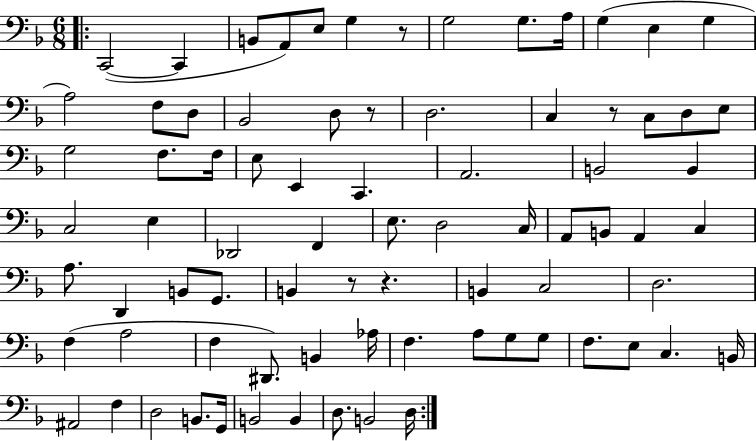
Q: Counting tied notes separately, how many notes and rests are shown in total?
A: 79